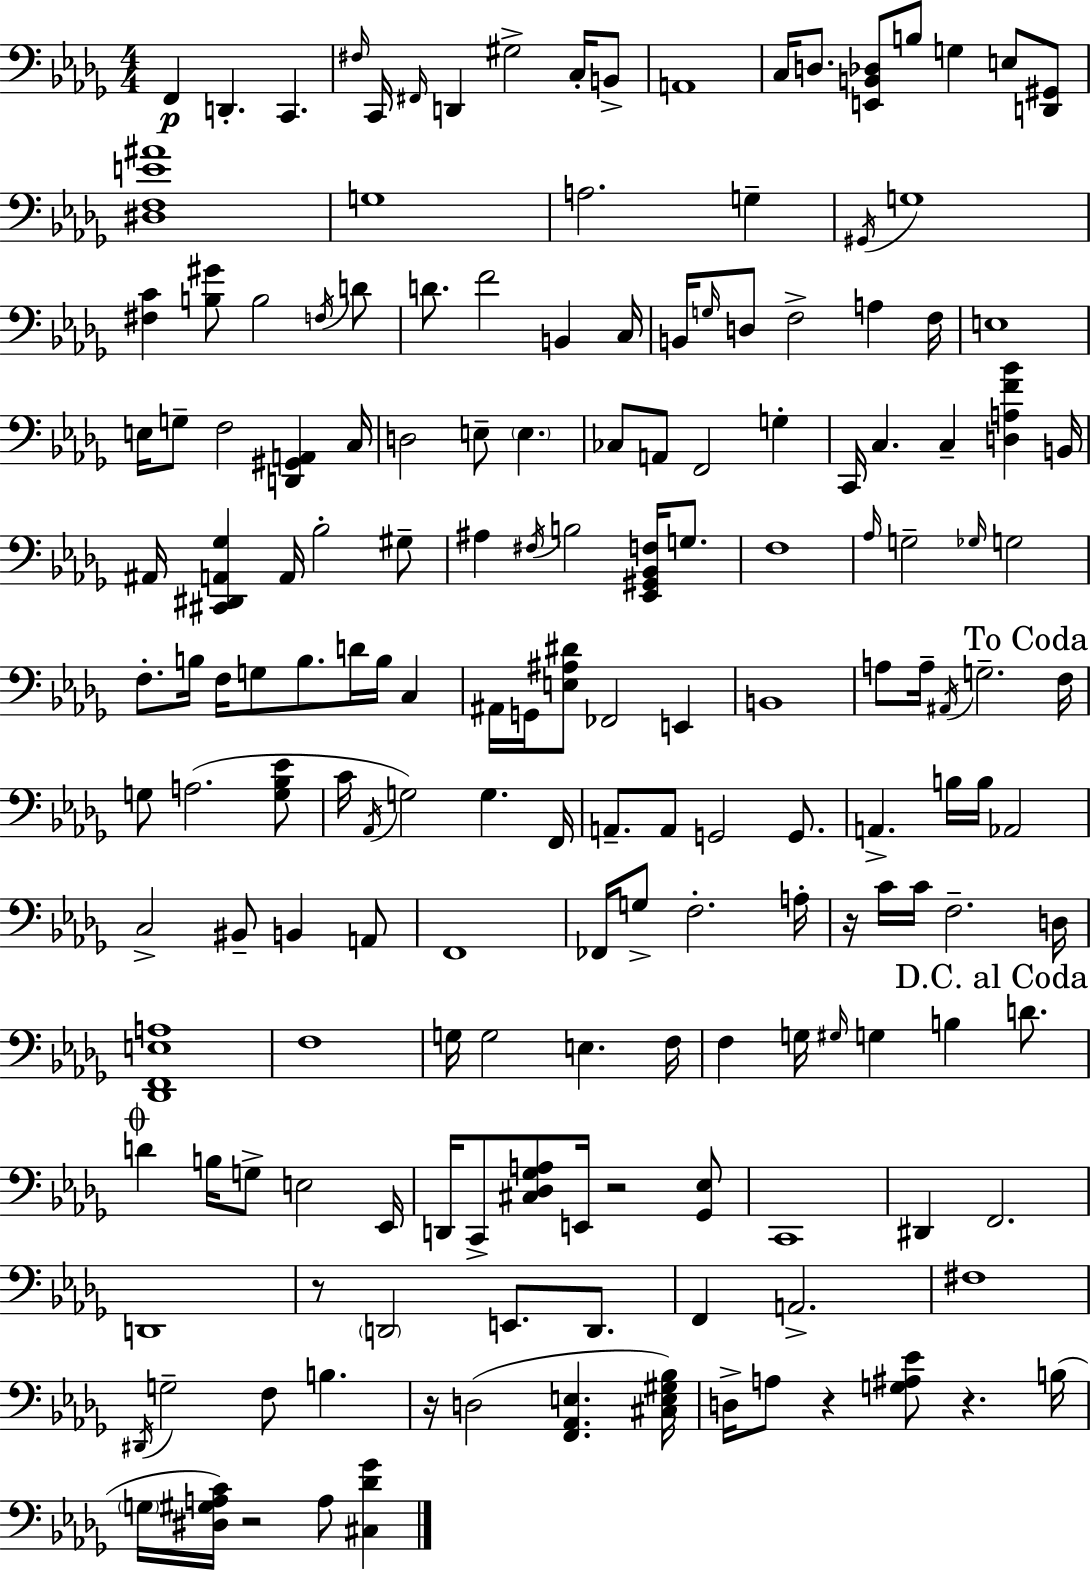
F2/q D2/q. C2/q. {F#3/s} C2/s {F#2/s} D2/q G#3/h C3/s B2/e A2/w C3/s D3/e. [E2,B2,Db3]/e B3/e G3/q E3/e [D2,G#2]/e [D#3,F3,E4,A#4]/w G3/w A3/h. G3/q {G#2/s} G3/w [F#3,C4]/q [B3,G#4]/e B3/h {F3/s} D4/e D4/e. F4/h B2/q C3/s B2/s {G3/s} D3/e F3/h A3/q F3/s E3/w E3/s G3/e F3/h [D2,G#2,A2]/q C3/s D3/h E3/e E3/q. Cb3/e A2/e F2/h G3/q C2/s C3/q. C3/q [D3,A3,F4,Bb4]/q B2/s A#2/s [C#2,D#2,A2,Gb3]/q A2/s Bb3/h G#3/e A#3/q {F#3/s} B3/h [Eb2,G#2,Bb2,F3]/s G3/e. F3/w {Ab3/s} G3/h {Gb3/s} G3/h F3/e. B3/s F3/s G3/e B3/e. D4/s B3/s C3/q A#2/s G2/s [E3,A#3,D#4]/e Fb2/h E2/q B2/w A3/e A3/s {A#2/s} G3/h. F3/s G3/e A3/h. [G3,Bb3,Eb4]/e C4/s {Ab2/s} G3/h G3/q. F2/s A2/e. A2/e G2/h G2/e. A2/q. B3/s B3/s Ab2/h C3/h B#2/e B2/q A2/e F2/w Fb2/s G3/e F3/h. A3/s R/s C4/s C4/s F3/h. D3/s [Db2,F2,E3,A3]/w F3/w G3/s G3/h E3/q. F3/s F3/q G3/s {G#3/s} G3/q B3/q D4/e. D4/q B3/s G3/e E3/h Eb2/s D2/s C2/e [C#3,Db3,Gb3,A3]/e E2/s R/h [Gb2,Eb3]/e C2/w D#2/q F2/h. D2/w R/e D2/h E2/e. D2/e. F2/q A2/h. F#3/w {D#2/s} G3/h F3/e B3/q. R/s D3/h [F2,Ab2,E3]/q. [C#3,E3,G#3,Bb3]/s D3/s A3/e R/q [G3,A#3,Eb4]/e R/q. B3/s G3/s [D#3,G#3,A3,C4]/s R/h A3/e [C#3,Db4,Gb4]/q